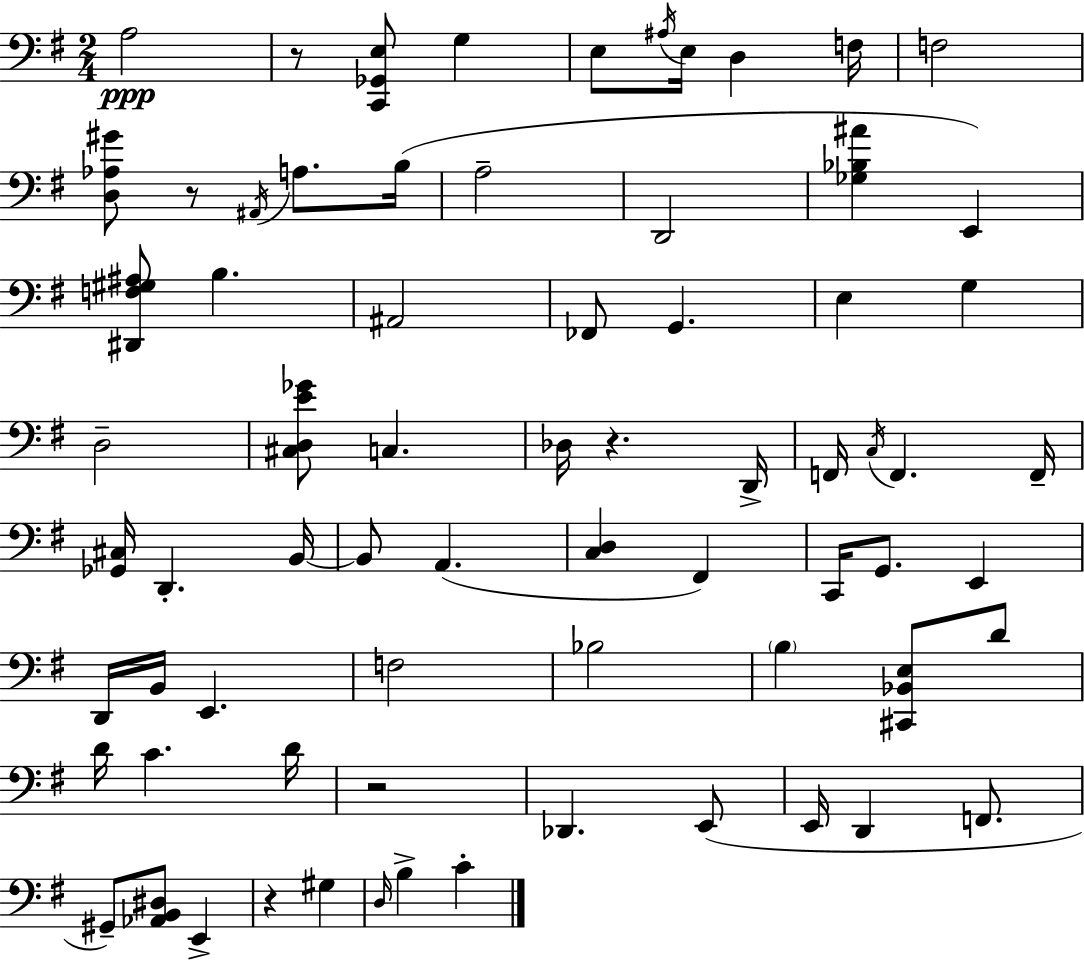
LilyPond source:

{
  \clef bass
  \numericTimeSignature
  \time 2/4
  \key e \minor
  a2\ppp | r8 <c, ges, e>8 g4 | e8 \acciaccatura { ais16 } e16 d4 f16 | f2 | \break <d aes gis'>8 r8 \acciaccatura { ais,16 } a8. b16( | a2-- | d,2 | <ges bes ais'>4 e,4) | \break <dis, f gis ais>8 b4. | ais,2 | fes,8 g,4. | e4 g4 | \break d2-- | <cis d e' ges'>8 c4. | des16 r4. d,16-> | f,16 \acciaccatura { c16 } f,4. f,16-- | \break <ges, cis>16 d,4.-. b,16~ | b,8 a,4.( | <c d>4 fis,4) | c,16 g,8. e,4 | \break d,16 b,16 e,4. | f2 | bes2 | \parenthesize b4 <cis, bes, e>8 d'8 | \break d'16 c'4. d'16 | r2 | des,4. e,8( | e,16 d,4 f,8. | \break gis,8--) <aes, b, dis>8 e,4-> | r4 gis4 | \grace { d16 } b4-> c'4-. | \bar "|."
}